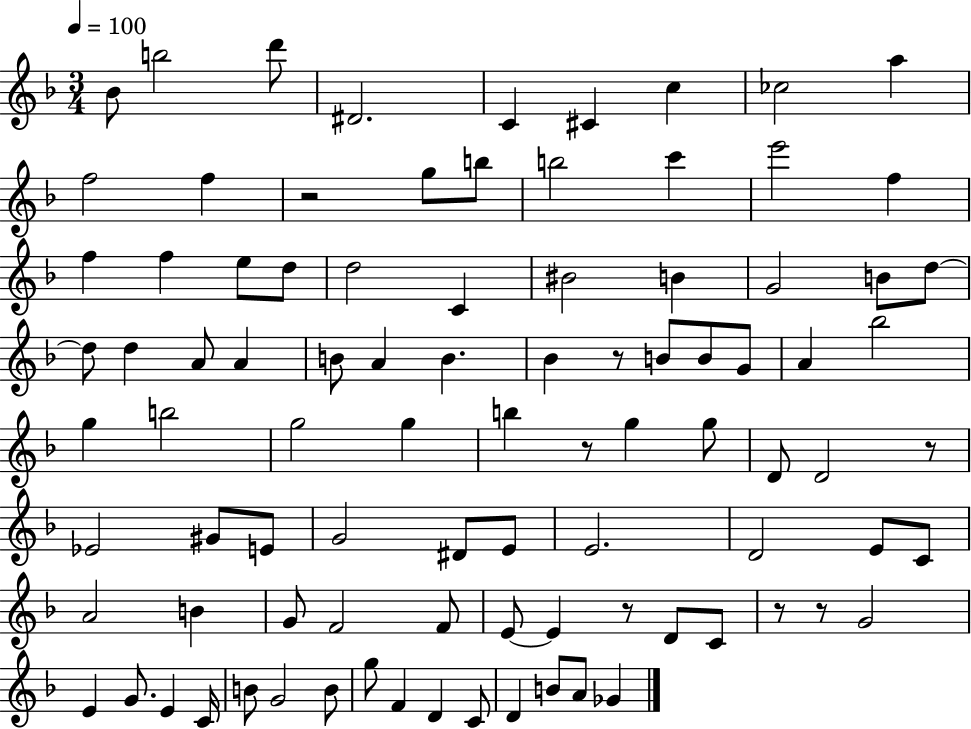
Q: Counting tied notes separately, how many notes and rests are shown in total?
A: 92